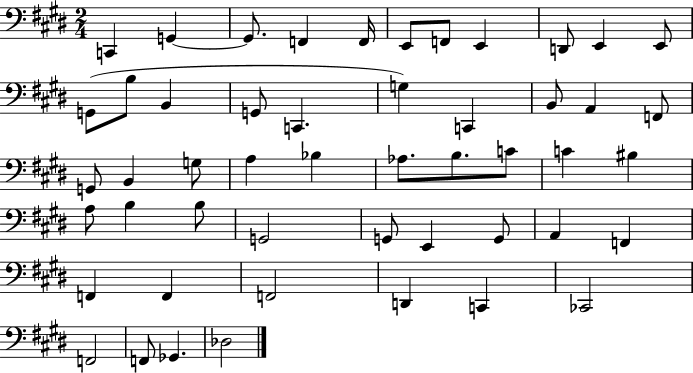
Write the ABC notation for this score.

X:1
T:
M:2/4
L:1/8
K:E clef=bass
=C,,2 =G,,2- | =G,,3/2 =F,,2 =F,,/2 | E,, =F,, E,,2 | =D,, E,,2 E,, |
(=G,, B, B,,2 | =G,, =C,,3 | =G,2) =C,,2 | B,, A,,2 =F,, |
=G,, B,,2 =G, | A,2 _B,2 | _A,3/2 B,3/2 =C | =C2 ^B,2 |
A, B,2 B, | =G,,4 | =G,, E,,2 =G,, | A,,2 =F,,2 |
=F,,2 =F,,2 | =F,,4 | =D,,2 =C,,2 | _C,,4 |
=F,,4 | =F,, _G,,3 | _D,4 |]